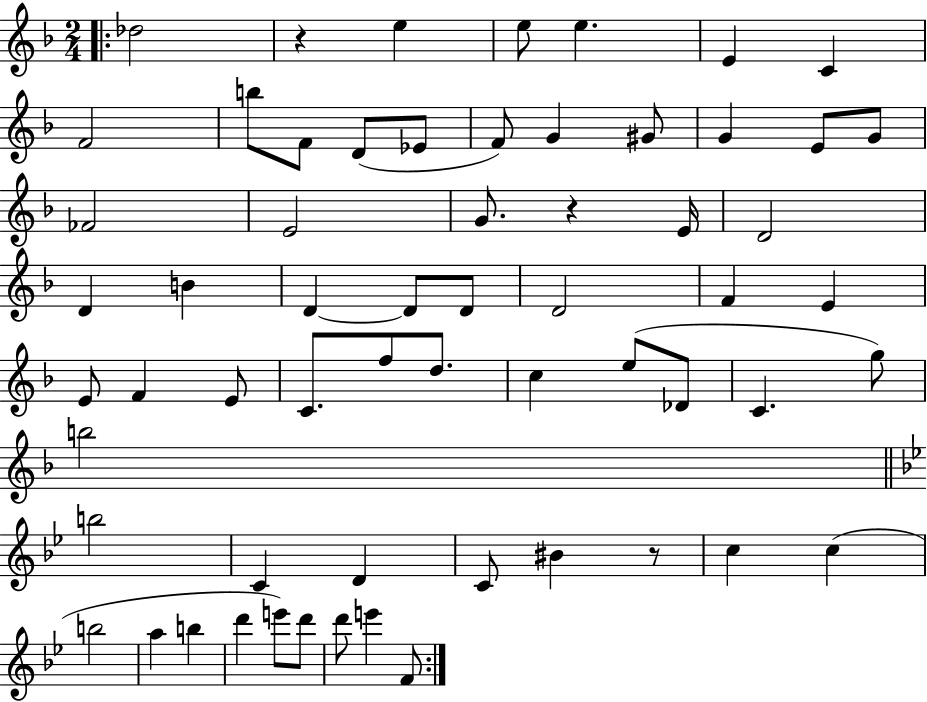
Db5/h R/q E5/q E5/e E5/q. E4/q C4/q F4/h B5/e F4/e D4/e Eb4/e F4/e G4/q G#4/e G4/q E4/e G4/e Fb4/h E4/h G4/e. R/q E4/s D4/h D4/q B4/q D4/q D4/e D4/e D4/h F4/q E4/q E4/e F4/q E4/e C4/e. F5/e D5/e. C5/q E5/e Db4/e C4/q. G5/e B5/h B5/h C4/q D4/q C4/e B#4/q R/e C5/q C5/q B5/h A5/q B5/q D6/q E6/e D6/e D6/e E6/q F4/e